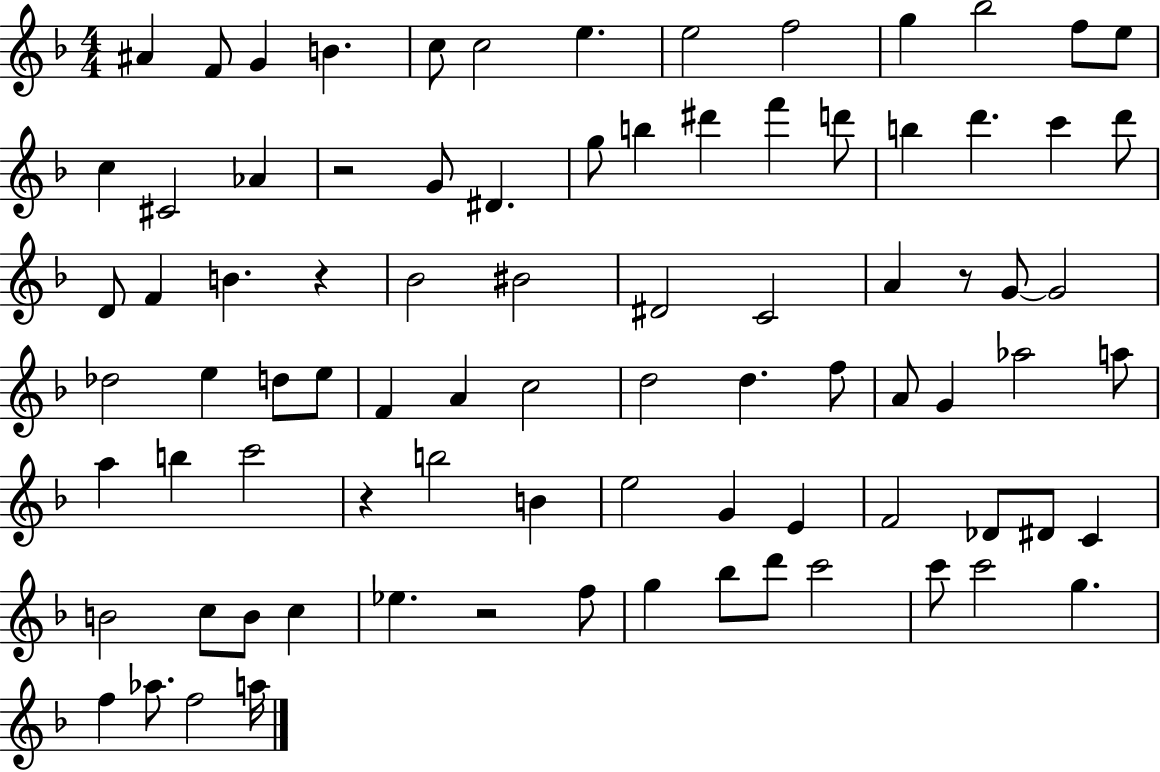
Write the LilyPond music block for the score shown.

{
  \clef treble
  \numericTimeSignature
  \time 4/4
  \key f \major
  ais'4 f'8 g'4 b'4. | c''8 c''2 e''4. | e''2 f''2 | g''4 bes''2 f''8 e''8 | \break c''4 cis'2 aes'4 | r2 g'8 dis'4. | g''8 b''4 dis'''4 f'''4 d'''8 | b''4 d'''4. c'''4 d'''8 | \break d'8 f'4 b'4. r4 | bes'2 bis'2 | dis'2 c'2 | a'4 r8 g'8~ g'2 | \break des''2 e''4 d''8 e''8 | f'4 a'4 c''2 | d''2 d''4. f''8 | a'8 g'4 aes''2 a''8 | \break a''4 b''4 c'''2 | r4 b''2 b'4 | e''2 g'4 e'4 | f'2 des'8 dis'8 c'4 | \break b'2 c''8 b'8 c''4 | ees''4. r2 f''8 | g''4 bes''8 d'''8 c'''2 | c'''8 c'''2 g''4. | \break f''4 aes''8. f''2 a''16 | \bar "|."
}